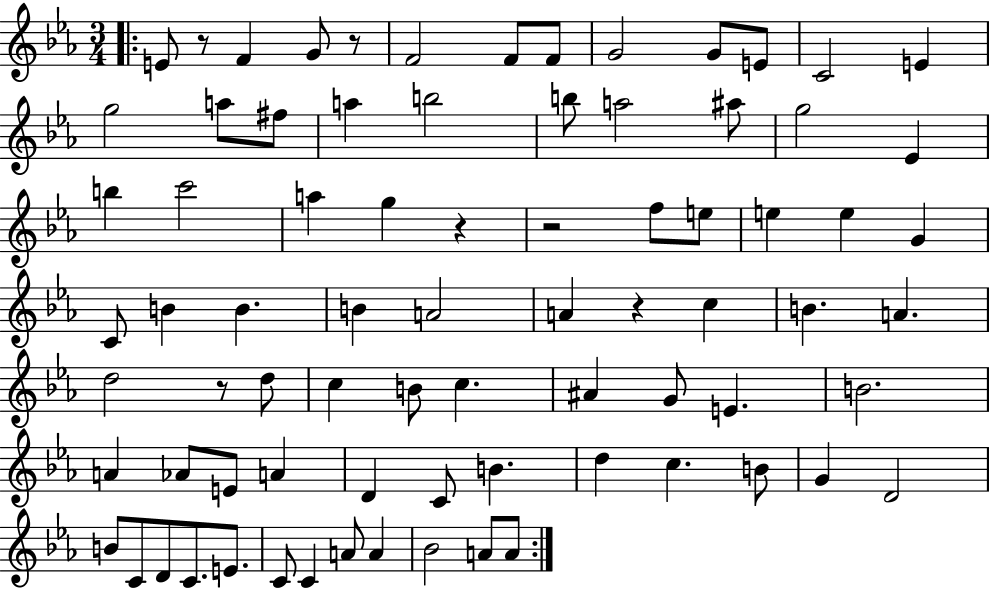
E4/e R/e F4/q G4/e R/e F4/h F4/e F4/e G4/h G4/e E4/e C4/h E4/q G5/h A5/e F#5/e A5/q B5/h B5/e A5/h A#5/e G5/h Eb4/q B5/q C6/h A5/q G5/q R/q R/h F5/e E5/e E5/q E5/q G4/q C4/e B4/q B4/q. B4/q A4/h A4/q R/q C5/q B4/q. A4/q. D5/h R/e D5/e C5/q B4/e C5/q. A#4/q G4/e E4/q. B4/h. A4/q Ab4/e E4/e A4/q D4/q C4/e B4/q. D5/q C5/q. B4/e G4/q D4/h B4/e C4/e D4/e C4/e. E4/e. C4/e C4/q A4/e A4/q Bb4/h A4/e A4/e